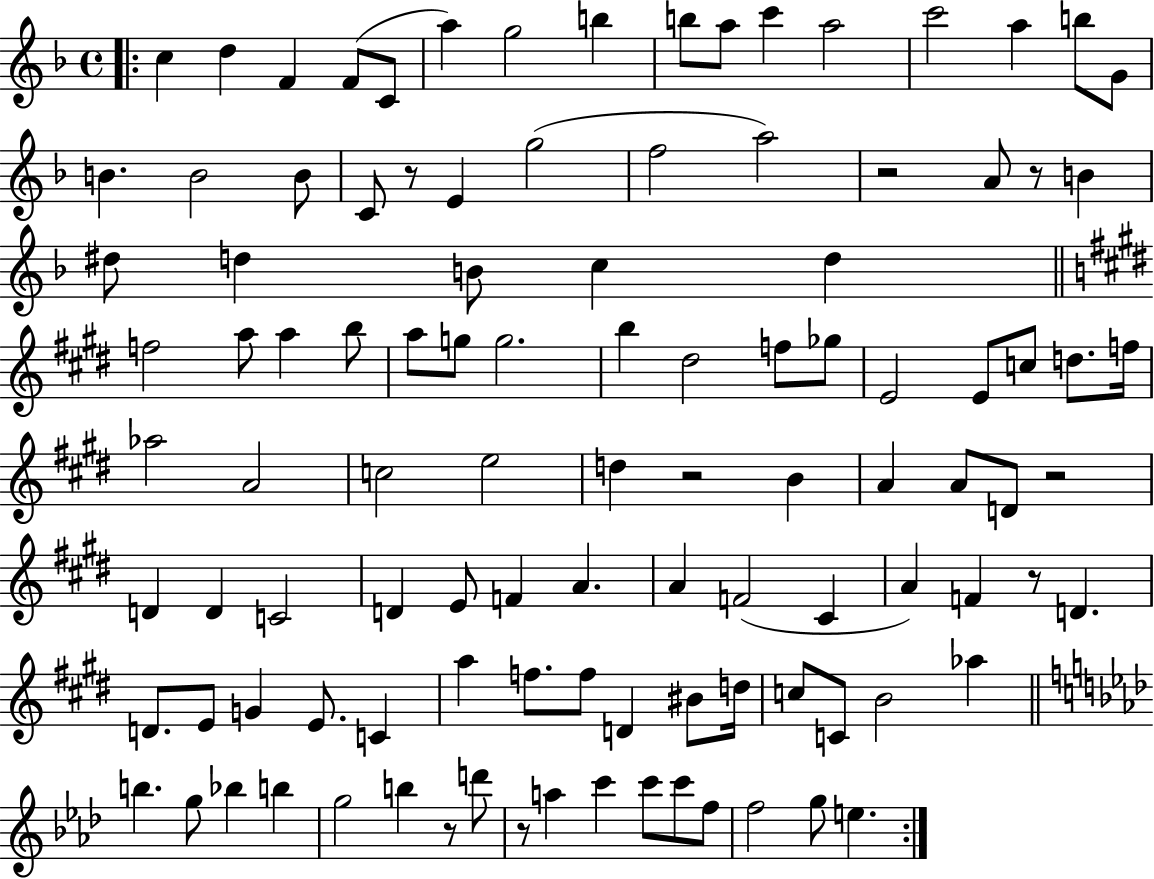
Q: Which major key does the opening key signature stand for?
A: F major